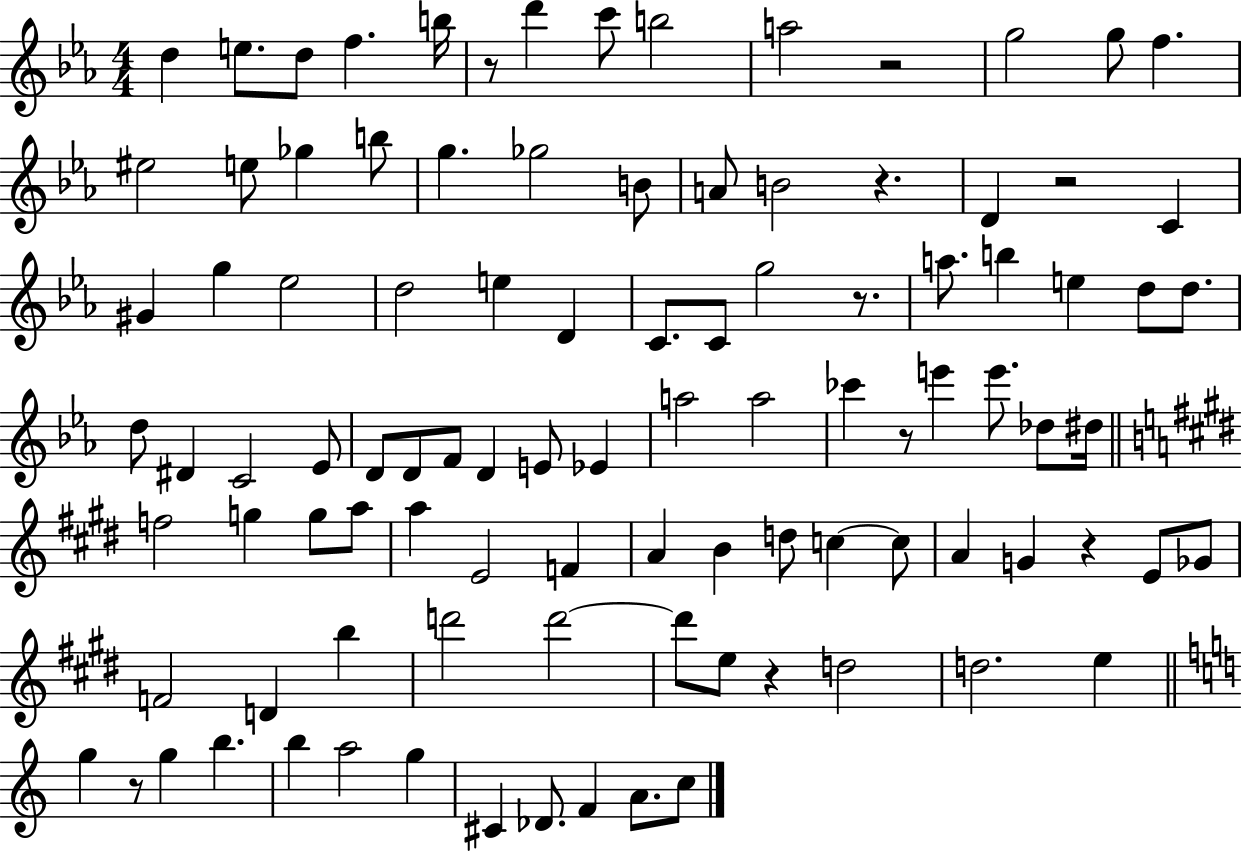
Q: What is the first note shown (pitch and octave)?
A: D5